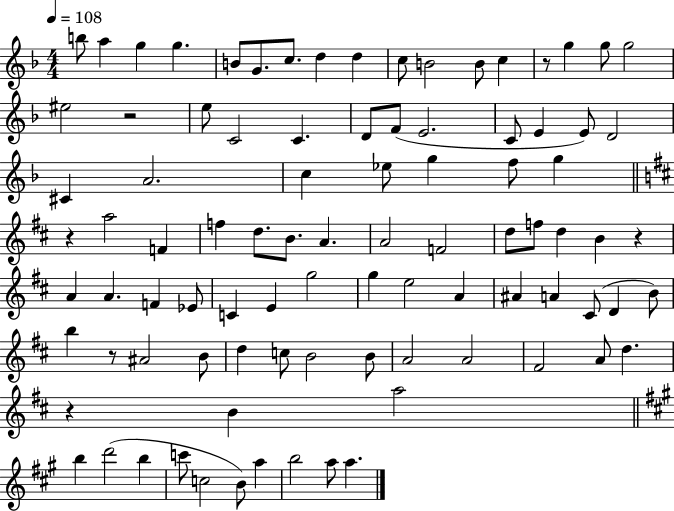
B5/e A5/q G5/q G5/q. B4/e G4/e. C5/e. D5/q D5/q C5/e B4/h B4/e C5/q R/e G5/q G5/e G5/h E#5/h R/h E5/e C4/h C4/q. D4/e F4/e E4/h. C4/e E4/q E4/e D4/h C#4/q A4/h. C5/q Eb5/e G5/q F5/e G5/q R/q A5/h F4/q F5/q D5/e. B4/e. A4/q. A4/h F4/h D5/e F5/e D5/q B4/q R/q A4/q A4/q. F4/q Eb4/e C4/q E4/q G5/h G5/q E5/h A4/q A#4/q A4/q C#4/e D4/q B4/e B5/q R/e A#4/h B4/e D5/q C5/e B4/h B4/e A4/h A4/h F#4/h A4/e D5/q. R/q B4/q A5/h B5/q D6/h B5/q C6/e C5/h B4/e A5/q B5/h A5/e A5/q.